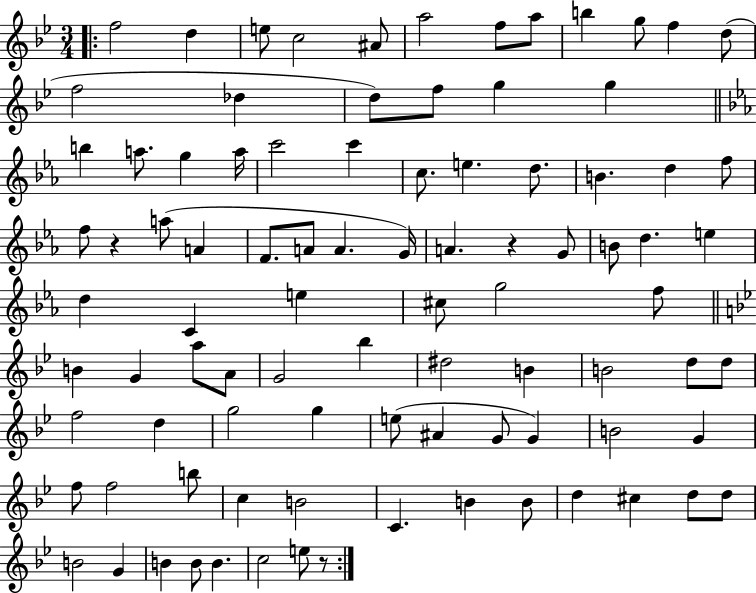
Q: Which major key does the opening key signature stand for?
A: Bb major